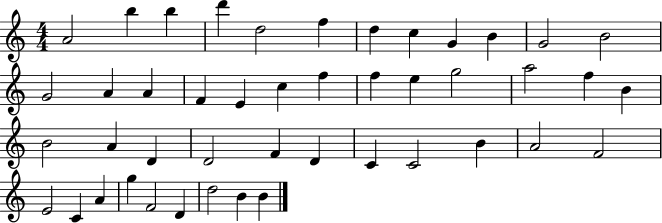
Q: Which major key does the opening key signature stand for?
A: C major